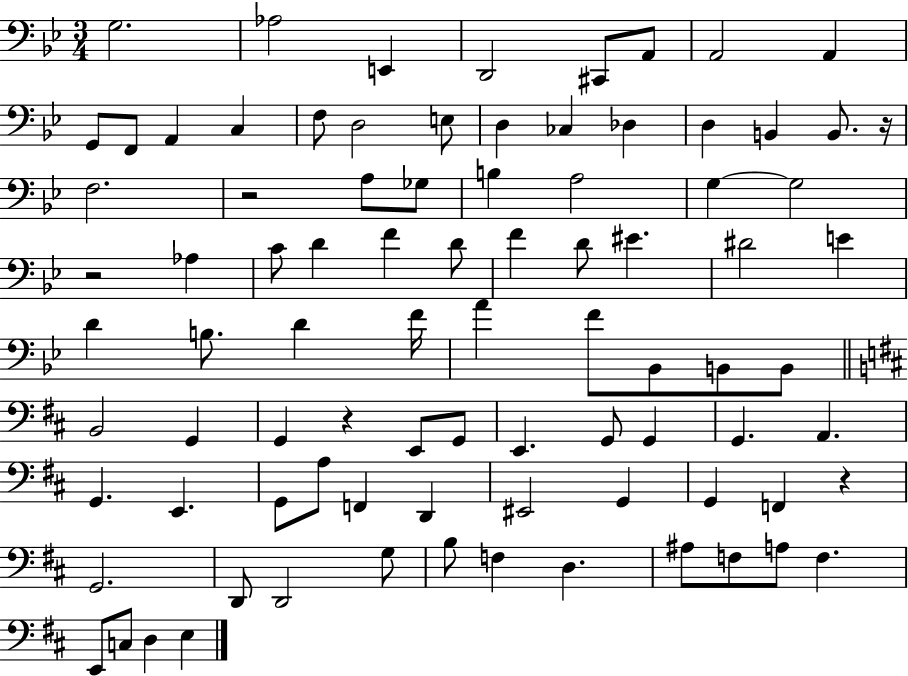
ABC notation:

X:1
T:
M:3/4
L:1/8
K:Bb clef=bass
G,6 | _A,4 =E,,2 | D,,4 ^C,, A,, | A,,4 A,,2 |
G,, F,, A,,2 C,2 | F, D,4 =E, | D,2 _C,2 _D,2 | D,2 =B,,2 =B,,3/2 z/2 |
F,6 | z4 A, _G, | =B,2 A,4 | G,2- G,4 |
z4 _A,2 | C D2 F2 D | F2 D ^E3 | ^D4 =E2 |
D2 =B,3/2 D2 F/2 | A2 F B,, =B,, =B,, ||
K:Bm clef=bass
B,,4 G,,2 | G,,2 z2 E,, G,, | E,,3 G,, G,,2 | G,,3 A,,3 |
G,,3 E,,3 | G,, A, =F,,2 D,,2 | ^E,,4 G,,2 | G,,2 =F,,2 z2 |
G,,6 | D,, D,,4 G, | B, =F,2 D,3 | ^A, =F, =A, =F,3 |
E,, =C, D,2 E,2 |]